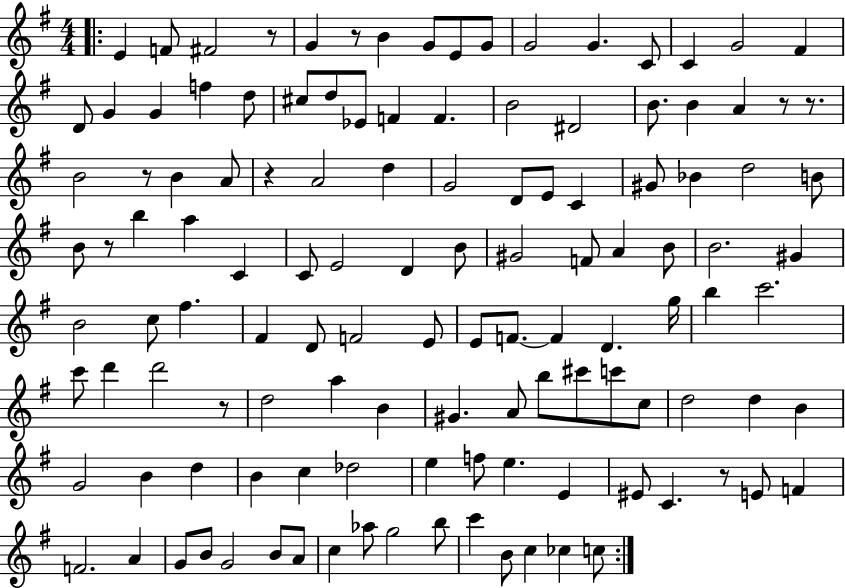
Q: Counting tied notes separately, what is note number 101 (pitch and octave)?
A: A4